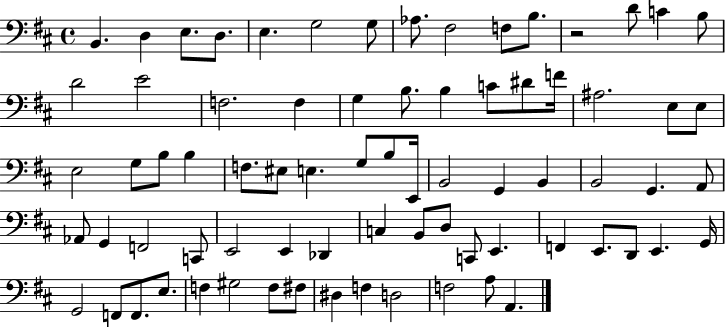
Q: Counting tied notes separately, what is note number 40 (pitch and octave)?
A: B2